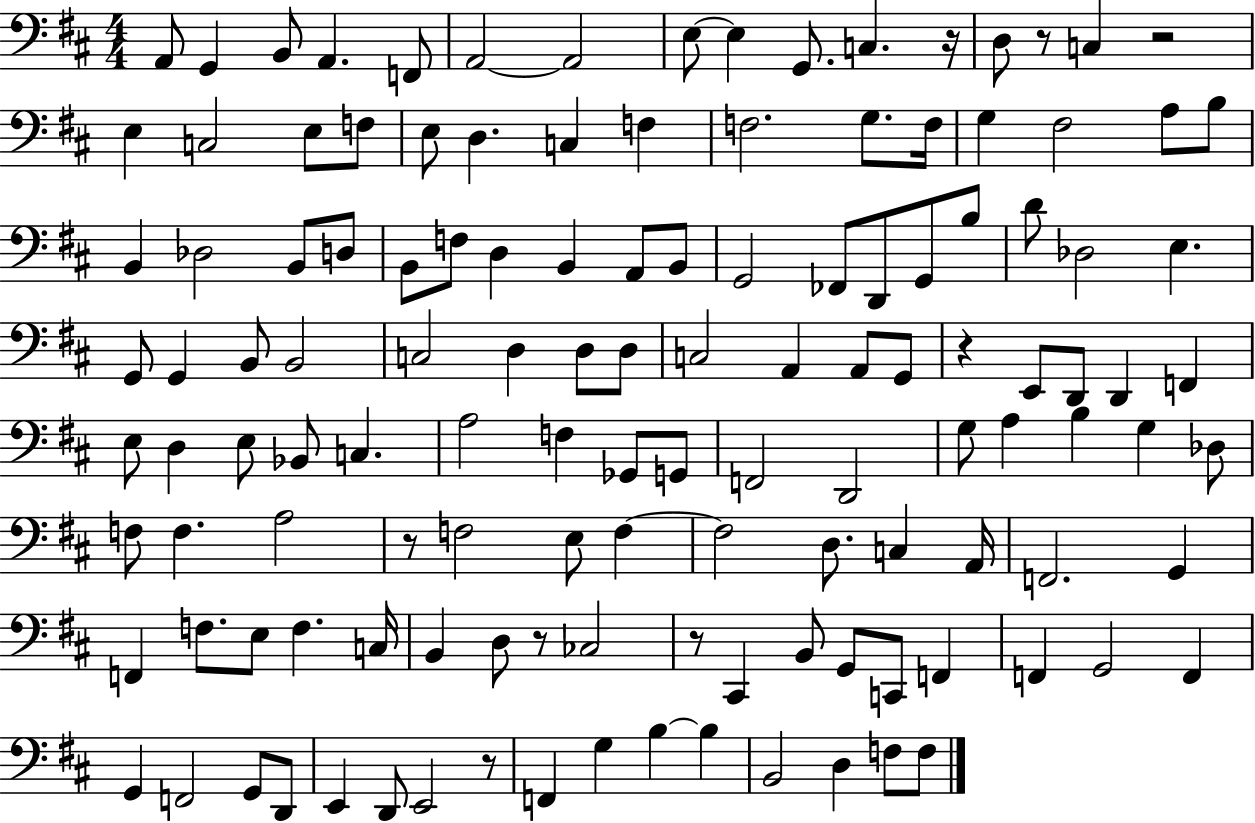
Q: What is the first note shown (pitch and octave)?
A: A2